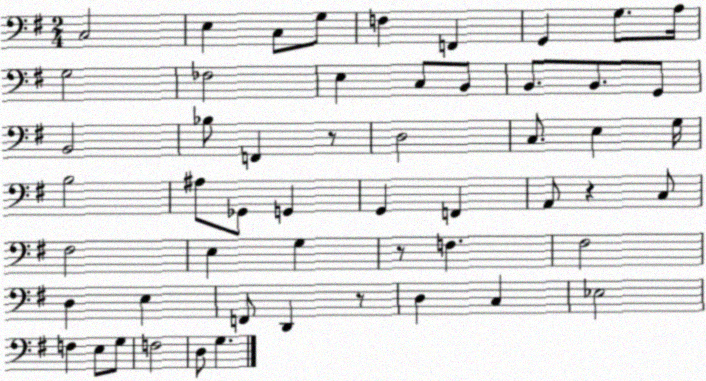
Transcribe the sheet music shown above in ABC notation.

X:1
T:
M:2/4
L:1/8
K:G clef=bass
C,4 | E,2 C, G, | =F,2 =F,,2 | G,,2 G,3/2 A,/2 |
G,4 | _F,4 | E,2 C, B,, | B,,3/2 B,,3/2 G,, |
B,,4 | _B, =F,,2 z | D,4 | C,3/2 E,2 G,/2 |
B,4 | ^A, _G,, =G,,2 | G,,2 =F,,2 | A,, z2 C, |
F,4 | E,2 G,2 | z =F,3 | F,4 |
D,2 E,2 | =F,, D,,2 z | D,2 C,2 | _E,4 |
=F,2 E, G, | =F,4 | D, G,3 |]